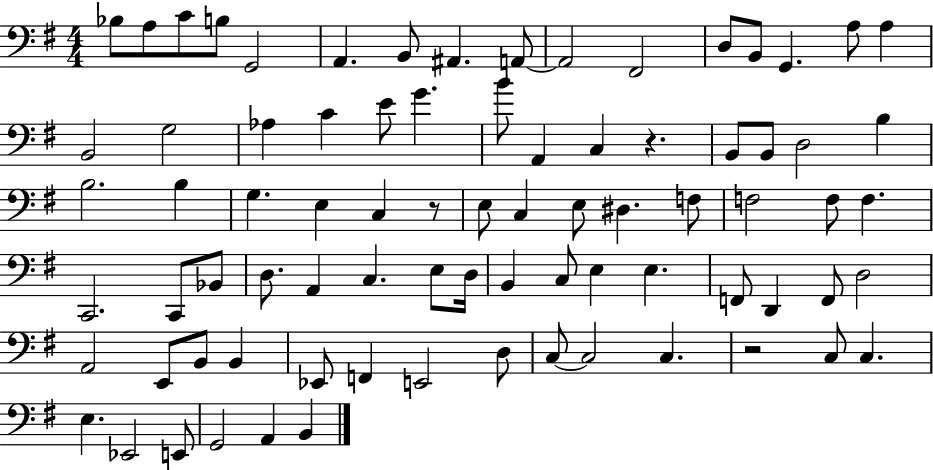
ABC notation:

X:1
T:
M:4/4
L:1/8
K:G clef=bass
_B, A, C =B, G,,4 | A,,3 B,, ^A,,3 =A,,- | A,,4 F,,4 | D, B,, G,,3 A, A,2 |
B,,4 G,4 | _A,2 C2 E G3 | B A,,2 C,2 z3 | B,, B,, D,4 B,2 |
B,6 B,2 | G,3 E,2 C,2 z | E, C,2 E, ^D,3 =F, | =F,4 =F, =F,3 |
C,,6 C,, _B,, | D,3/2 A,,2 C,3 E, D,/2 | B,,2 C, E,2 E,3 | =F,, D,,2 =F,, D,4 |
A,,4 E,, B,, B,,2 | _E,, =F,,2 =E,,4 D, | C,- C,4 C,3 | z4 C, C,3 |
E,3 _E,,4 =E,, | G,,4 A,,2 B,,2 |]